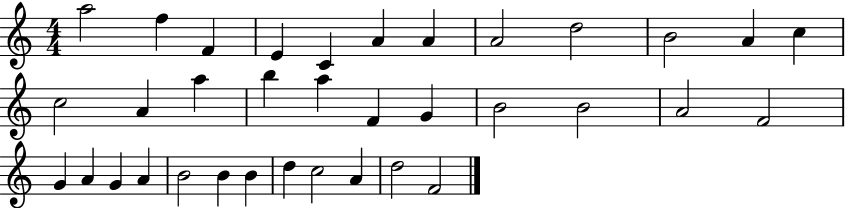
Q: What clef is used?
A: treble